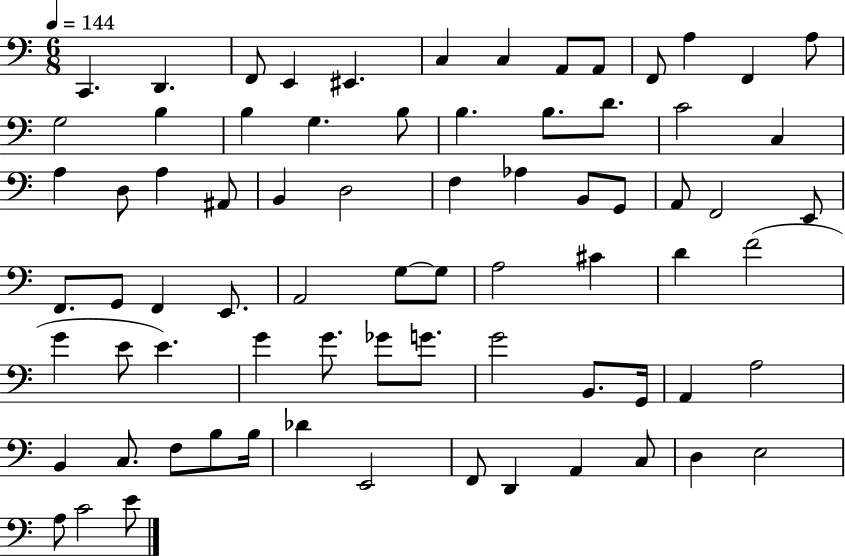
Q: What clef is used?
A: bass